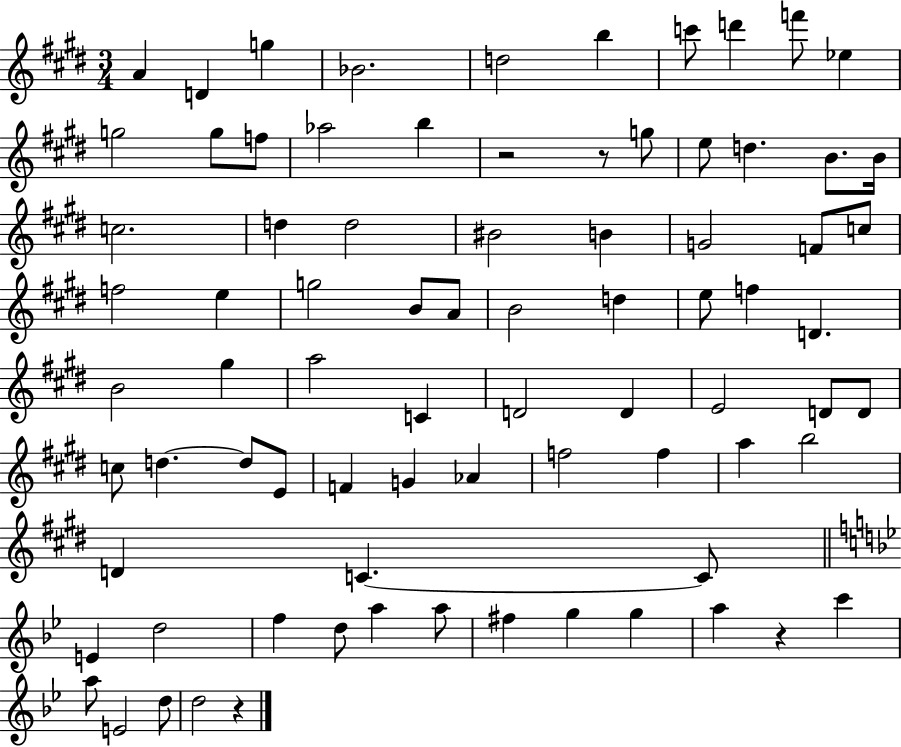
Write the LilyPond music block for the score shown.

{
  \clef treble
  \numericTimeSignature
  \time 3/4
  \key e \major
  a'4 d'4 g''4 | bes'2. | d''2 b''4 | c'''8 d'''4 f'''8 ees''4 | \break g''2 g''8 f''8 | aes''2 b''4 | r2 r8 g''8 | e''8 d''4. b'8. b'16 | \break c''2. | d''4 d''2 | bis'2 b'4 | g'2 f'8 c''8 | \break f''2 e''4 | g''2 b'8 a'8 | b'2 d''4 | e''8 f''4 d'4. | \break b'2 gis''4 | a''2 c'4 | d'2 d'4 | e'2 d'8 d'8 | \break c''8 d''4.~ d''8 e'8 | f'4 g'4 aes'4 | f''2 f''4 | a''4 b''2 | \break d'4 c'4.~ c'8 | \bar "||" \break \key bes \major e'4 d''2 | f''4 d''8 a''4 a''8 | fis''4 g''4 g''4 | a''4 r4 c'''4 | \break a''8 e'2 d''8 | d''2 r4 | \bar "|."
}